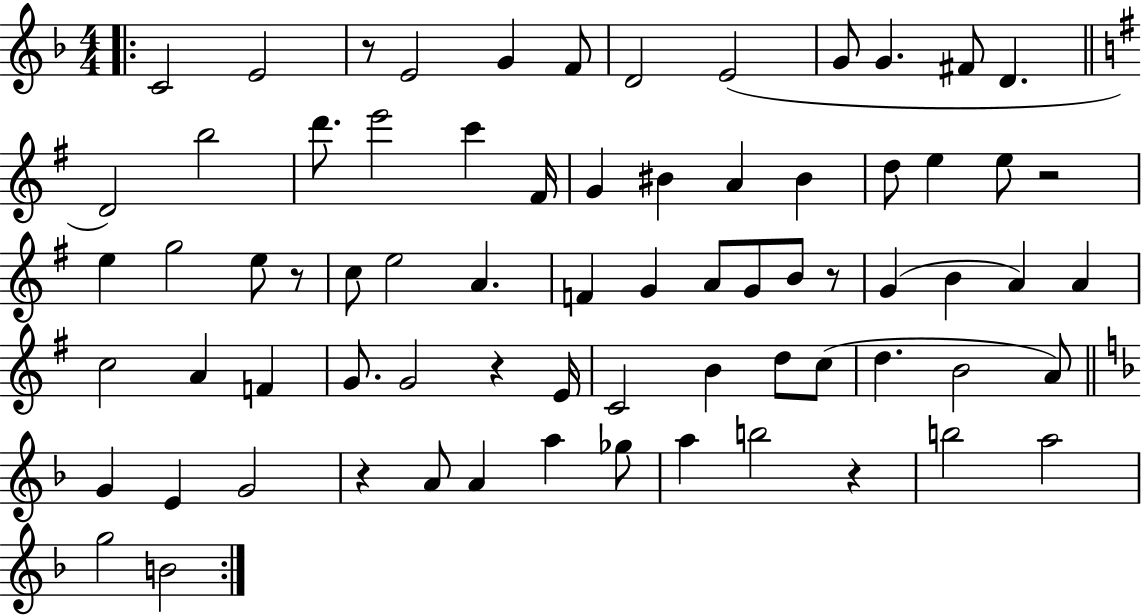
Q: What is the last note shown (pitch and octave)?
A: B4